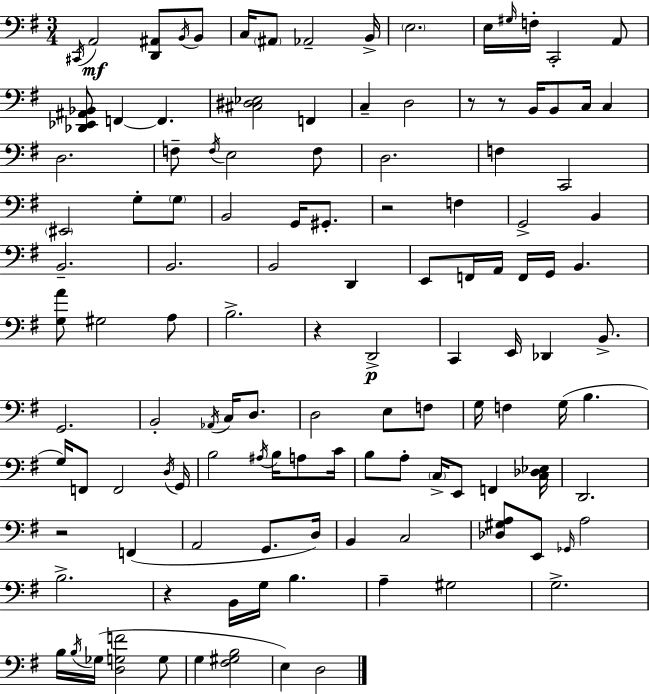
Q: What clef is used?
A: bass